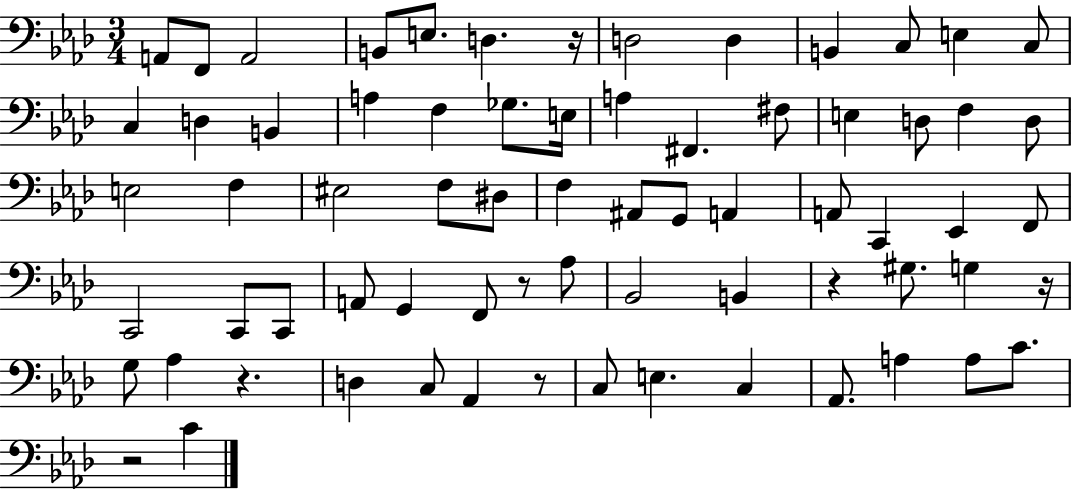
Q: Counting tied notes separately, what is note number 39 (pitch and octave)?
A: F2